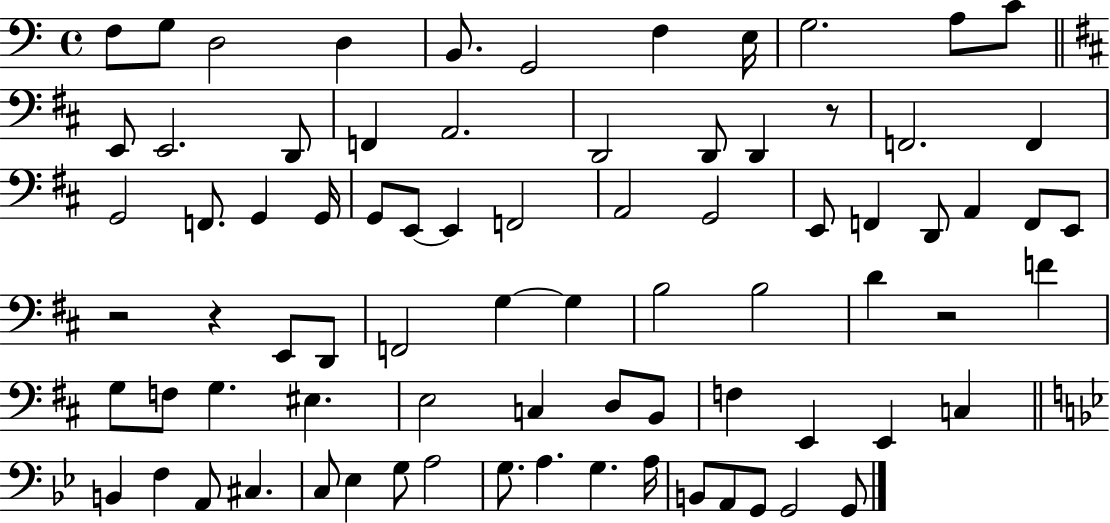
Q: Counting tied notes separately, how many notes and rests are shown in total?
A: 79